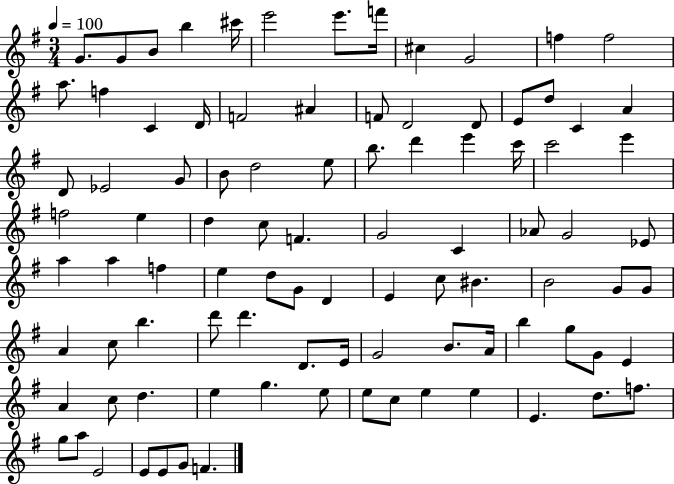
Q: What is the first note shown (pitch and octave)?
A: G4